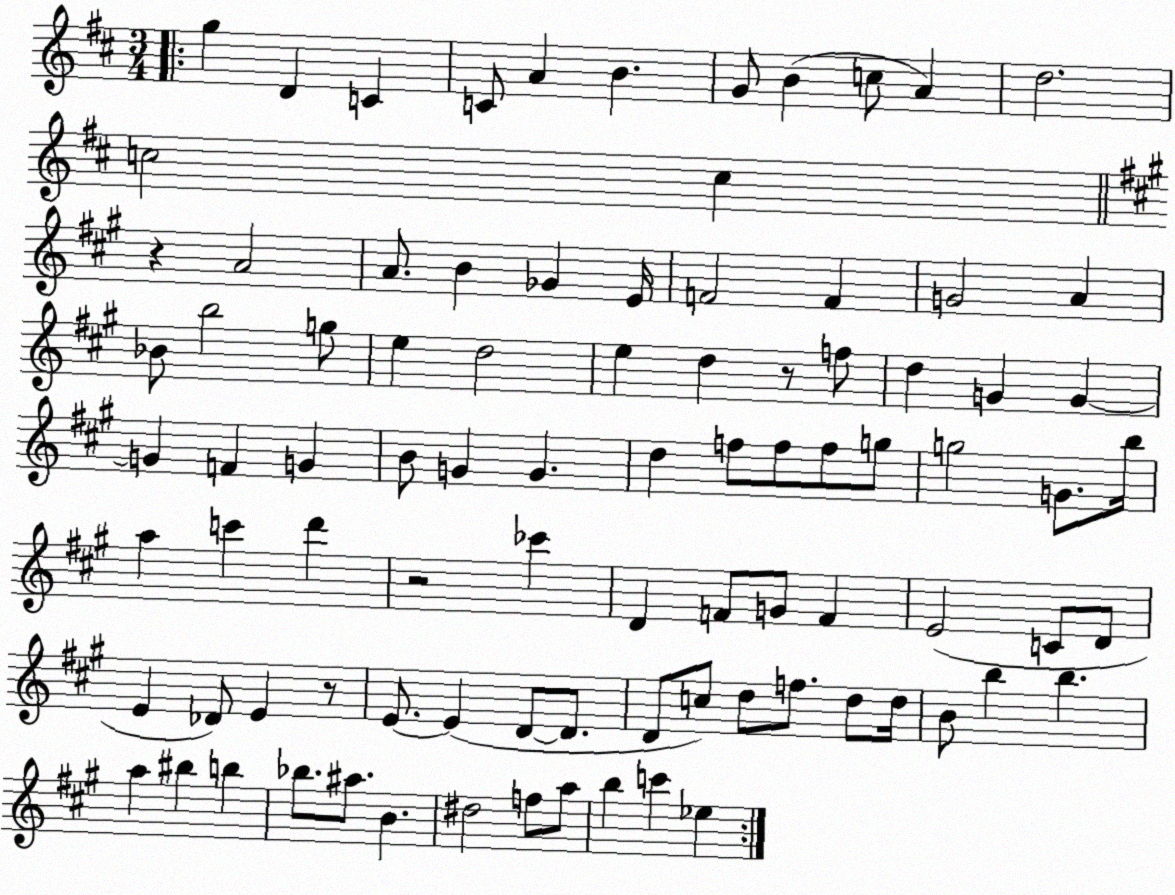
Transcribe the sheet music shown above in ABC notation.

X:1
T:
M:3/4
L:1/8
K:D
|: g2 D2 =C2 | =C A2 B3 | G (B2 =c A2) | d6 |
=c4 =c2 ||
K:A
z2 A4 | A3/2 B2 _G2 E/2 | =F4 =F2 | =G4 A2 |
_B =b4 =g | e2 d4 | e2 d2 z =f | d2 =G2 =G2- |
=G2 =F2 =G2 | B =G2 =G3 | d2 =f =f =f =g | =g4 =G3/2 b/2 |
a2 =c'2 d'2 | z4 _c'2 | D2 =F =G =F2 | (E4 =C D |
E2 _D) E2 z | E3/2- (E2 D- D3/2 | D =c) d =f3/2 d d/2 | B b2 b3 |
a2 ^b2 =b2 | _b3/2 ^a3/2 =B3 | ^d4 =f a | b2 =c'2 _e2 :|